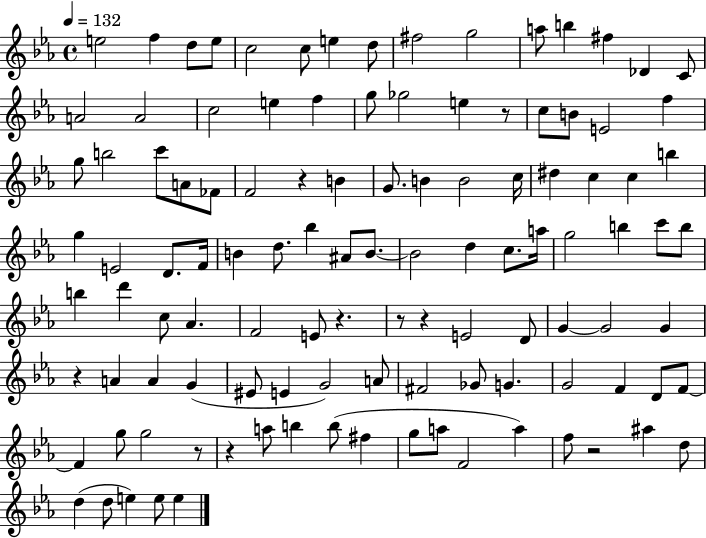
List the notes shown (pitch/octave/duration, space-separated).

E5/h F5/q D5/e E5/e C5/h C5/e E5/q D5/e F#5/h G5/h A5/e B5/q F#5/q Db4/q C4/e A4/h A4/h C5/h E5/q F5/q G5/e Gb5/h E5/q R/e C5/e B4/e E4/h F5/q G5/e B5/h C6/e A4/e Fb4/e F4/h R/q B4/q G4/e. B4/q B4/h C5/s D#5/q C5/q C5/q B5/q G5/q E4/h D4/e. F4/s B4/q D5/e. Bb5/q A#4/e B4/e. B4/h D5/q C5/e. A5/s G5/h B5/q C6/e B5/e B5/q D6/q C5/e Ab4/q. F4/h E4/e R/q. R/e R/q E4/h D4/e G4/q G4/h G4/q R/q A4/q A4/q G4/q E#4/e E4/q G4/h A4/e F#4/h Gb4/e G4/q. G4/h F4/q D4/e F4/e F4/q G5/e G5/h R/e R/q A5/e B5/q B5/e F#5/q G5/e A5/e F4/h A5/q F5/e R/h A#5/q D5/e D5/q D5/e E5/q E5/e E5/q